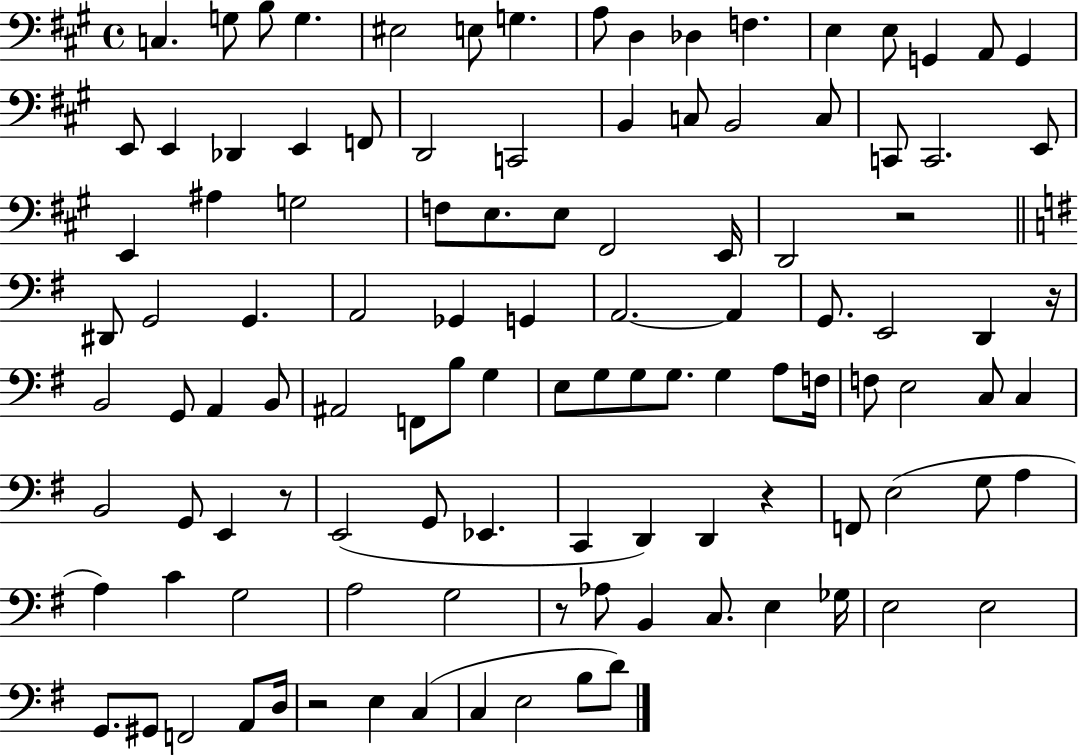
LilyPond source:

{
  \clef bass
  \time 4/4
  \defaultTimeSignature
  \key a \major
  c4. g8 b8 g4. | eis2 e8 g4. | a8 d4 des4 f4. | e4 e8 g,4 a,8 g,4 | \break e,8 e,4 des,4 e,4 f,8 | d,2 c,2 | b,4 c8 b,2 c8 | c,8 c,2. e,8 | \break e,4 ais4 g2 | f8 e8. e8 fis,2 e,16 | d,2 r2 | \bar "||" \break \key g \major dis,8 g,2 g,4. | a,2 ges,4 g,4 | a,2.~ a,4 | g,8. e,2 d,4 r16 | \break b,2 g,8 a,4 b,8 | ais,2 f,8 b8 g4 | e8 g8 g8 g8. g4 a8 f16 | f8 e2 c8 c4 | \break b,2 g,8 e,4 r8 | e,2( g,8 ees,4. | c,4 d,4) d,4 r4 | f,8 e2( g8 a4 | \break a4) c'4 g2 | a2 g2 | r8 aes8 b,4 c8. e4 ges16 | e2 e2 | \break g,8. gis,8 f,2 a,8 d16 | r2 e4 c4( | c4 e2 b8 d'8) | \bar "|."
}